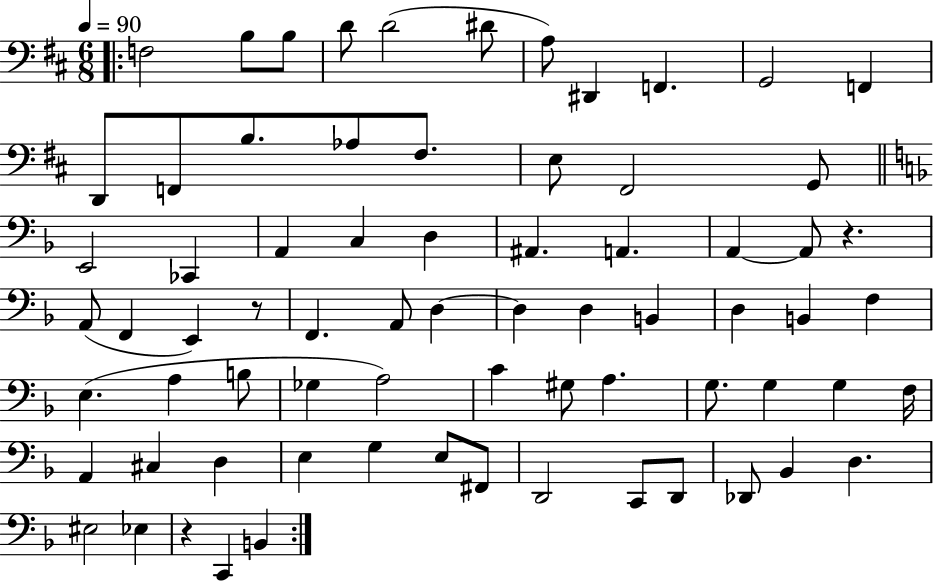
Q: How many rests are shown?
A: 3